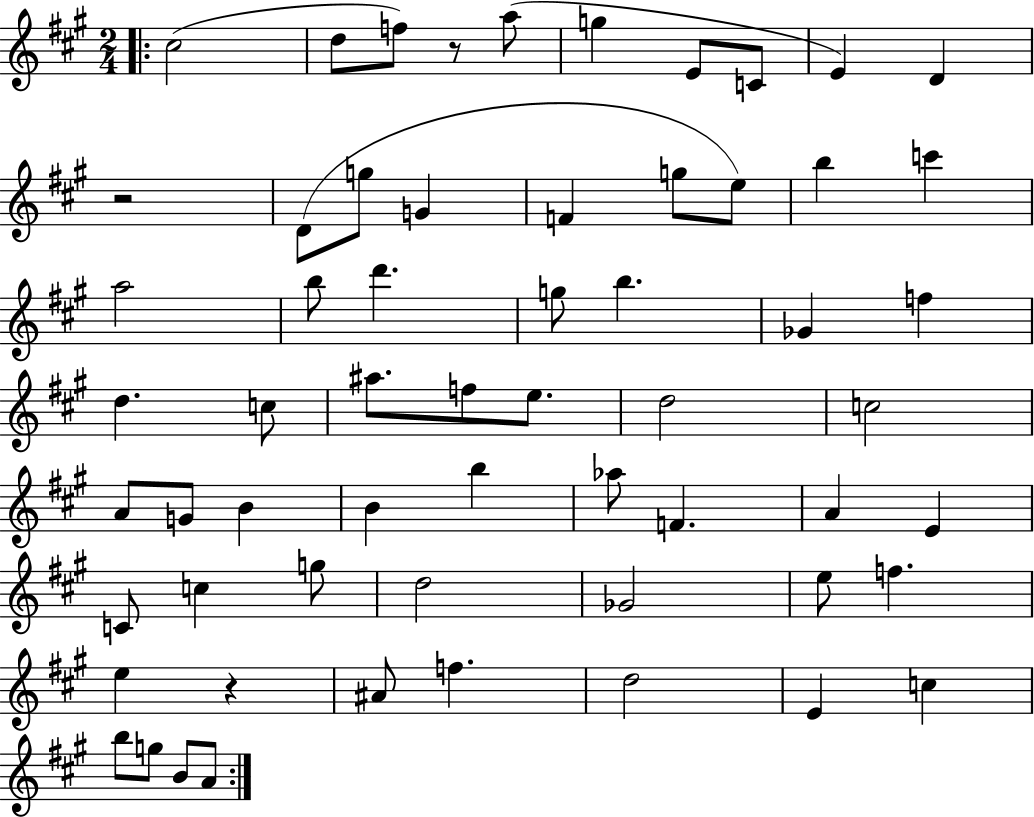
{
  \clef treble
  \numericTimeSignature
  \time 2/4
  \key a \major
  \repeat volta 2 { \bar ".|:" cis''2( | d''8 f''8) r8 a''8( | g''4 e'8 c'8 | e'4) d'4 | \break r2 | d'8( g''8 g'4 | f'4 g''8 e''8) | b''4 c'''4 | \break a''2 | b''8 d'''4. | g''8 b''4. | ges'4 f''4 | \break d''4. c''8 | ais''8. f''8 e''8. | d''2 | c''2 | \break a'8 g'8 b'4 | b'4 b''4 | aes''8 f'4. | a'4 e'4 | \break c'8 c''4 g''8 | d''2 | ges'2 | e''8 f''4. | \break e''4 r4 | ais'8 f''4. | d''2 | e'4 c''4 | \break b''8 g''8 b'8 a'8 | }
}